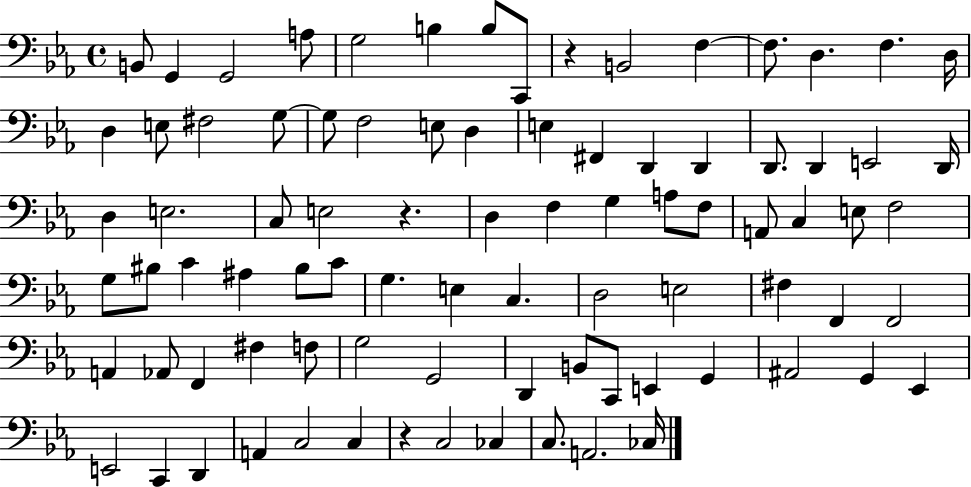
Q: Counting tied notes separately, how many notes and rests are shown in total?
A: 86